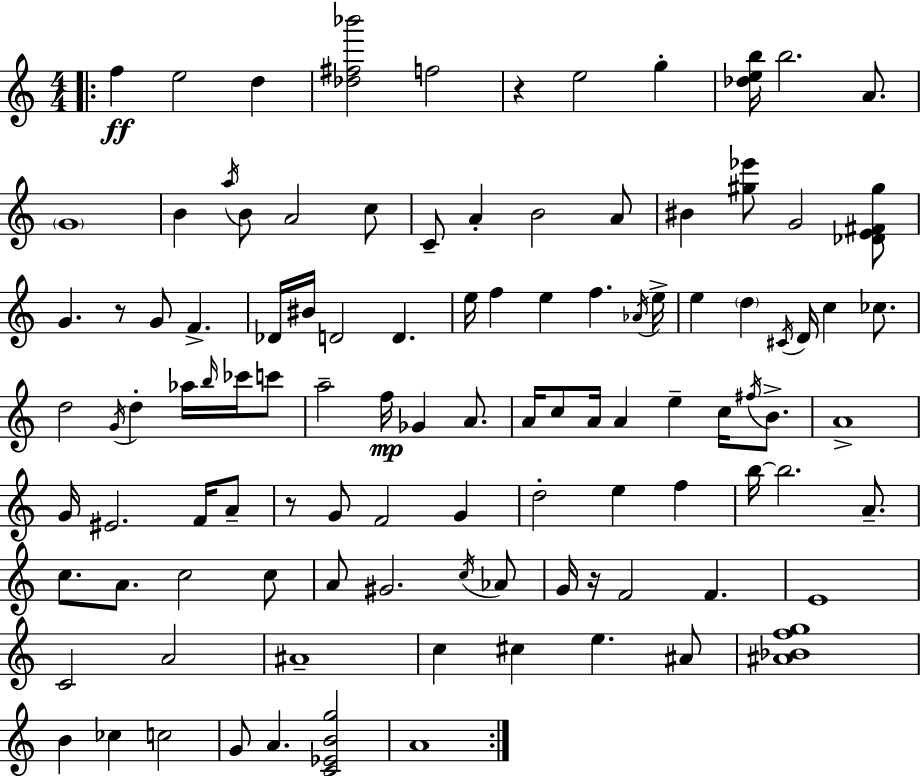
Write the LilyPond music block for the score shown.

{
  \clef treble
  \numericTimeSignature
  \time 4/4
  \key a \minor
  \repeat volta 2 { \bar ".|:" f''4\ff e''2 d''4 | <des'' fis'' bes'''>2 f''2 | r4 e''2 g''4-. | <des'' e'' b''>16 b''2. a'8. | \break \parenthesize g'1 | b'4 \acciaccatura { a''16 } b'8 a'2 c''8 | c'8-- a'4-. b'2 a'8 | bis'4 <gis'' ees'''>8 g'2 <des' e' fis' gis''>8 | \break g'4. r8 g'8 f'4.-> | des'16 bis'16 d'2 d'4. | e''16 f''4 e''4 f''4. \acciaccatura { aes'16 } e''16-> | e''4 \parenthesize d''4 \acciaccatura { cis'16 } d'16 c''4 ces''8. | \break d''2 \acciaccatura { g'16 } d''4-. aes''16 \grace { b''16 } ces'''16 c'''8 | a''2-- f''16\mp ges'4 a'8. | a'16 c''8 a'16 a'4 e''4-- c''16 \acciaccatura { fis''16 } b'8.-> | a'1-> | \break g'16 eis'2. f'16 a'8-- | r8 g'8 f'2 g'4 | d''2-. e''4 f''4 | b''16~ b''2. a'8.-- | \break c''8. a'8. c''2 c''8 | a'8 gis'2. \acciaccatura { c''16 } aes'8 | g'16 r16 f'2 f'4. | e'1 | \break c'2 a'2 | ais'1-- | c''4 cis''4 e''4. ais'8 | <ais' bes' f'' g''>1 | \break b'4 ces''4 c''2 | g'8 a'4. <c' ees' b' g''>2 | a'1 | }
}